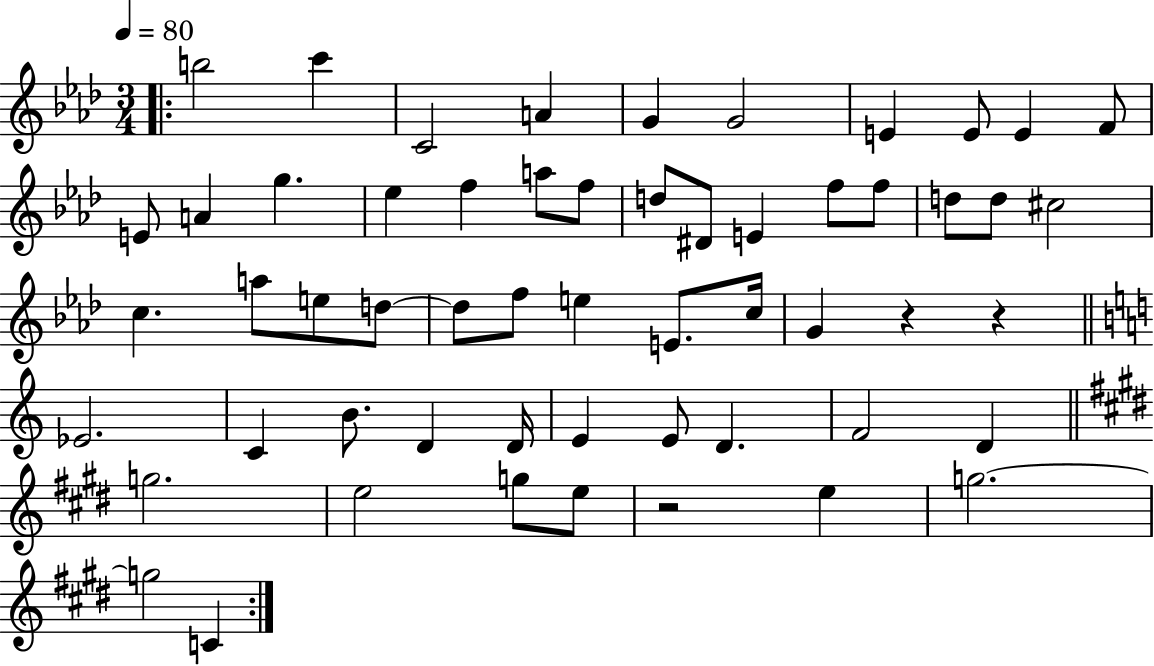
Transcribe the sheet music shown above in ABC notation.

X:1
T:
M:3/4
L:1/8
Q:1/4=80
K:Ab
|: =b4 c'2 | C4 =A2 | G2 G4 | =E2 =E =E2 F |
=E =A2 g3 | e2 f2 =a f | =d ^D =E2 f f | =d =d ^c4 |
c3 =a =e =d- | =d f =e2 =E3/2 c/2 | G2 z2 z2 ||
K:C
_E6 | C2 B3/2 D2 D/2 | E2 E D3 | F4 D2 ||
K:E
=g6 | e4 =g e | z4 e2 | =g6- |
=g4 =C2 :|